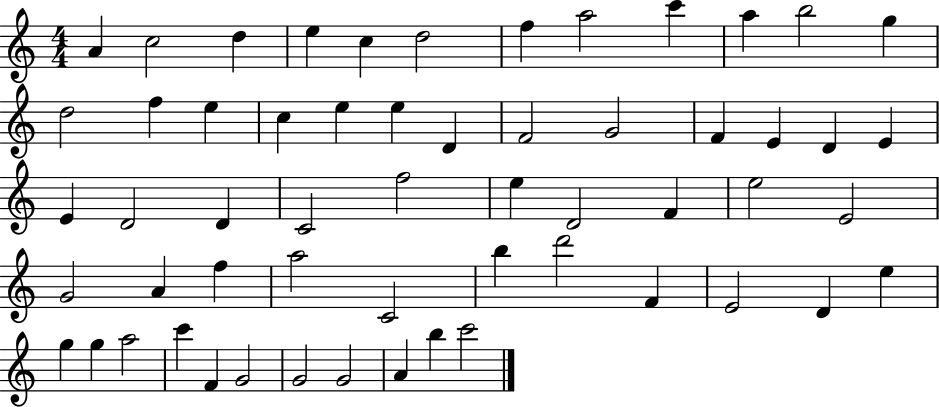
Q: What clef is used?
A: treble